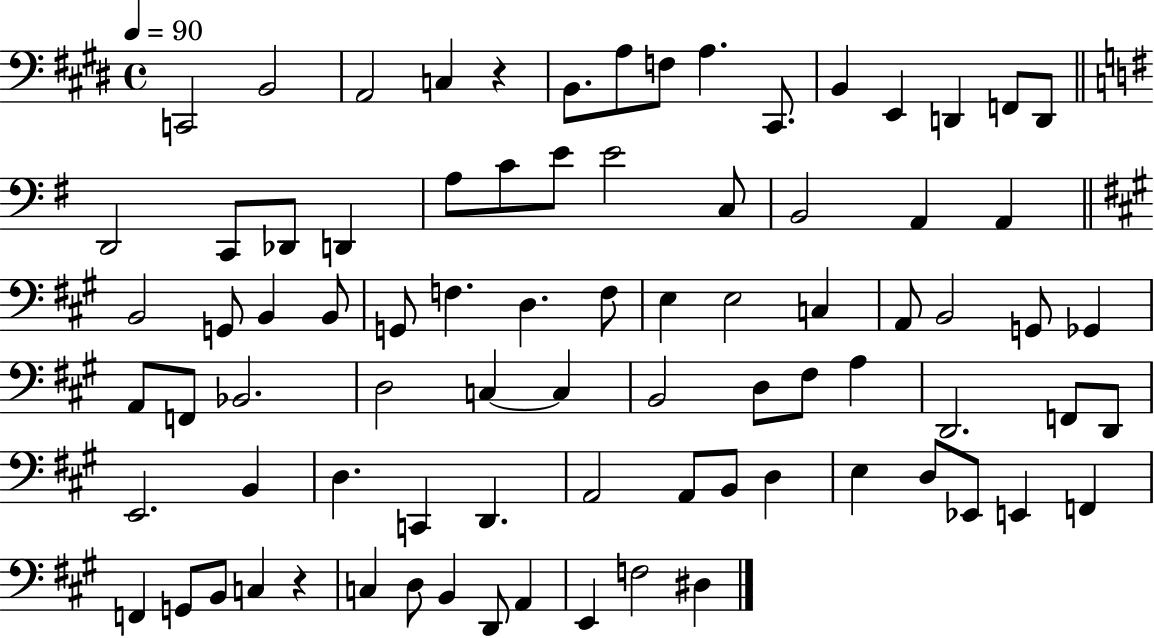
C2/h B2/h A2/h C3/q R/q B2/e. A3/e F3/e A3/q. C#2/e. B2/q E2/q D2/q F2/e D2/e D2/h C2/e Db2/e D2/q A3/e C4/e E4/e E4/h C3/e B2/h A2/q A2/q B2/h G2/e B2/q B2/e G2/e F3/q. D3/q. F3/e E3/q E3/h C3/q A2/e B2/h G2/e Gb2/q A2/e F2/e Bb2/h. D3/h C3/q C3/q B2/h D3/e F#3/e A3/q D2/h. F2/e D2/e E2/h. B2/q D3/q. C2/q D2/q. A2/h A2/e B2/e D3/q E3/q D3/e Eb2/e E2/q F2/q F2/q G2/e B2/e C3/q R/q C3/q D3/e B2/q D2/e A2/q E2/q F3/h D#3/q